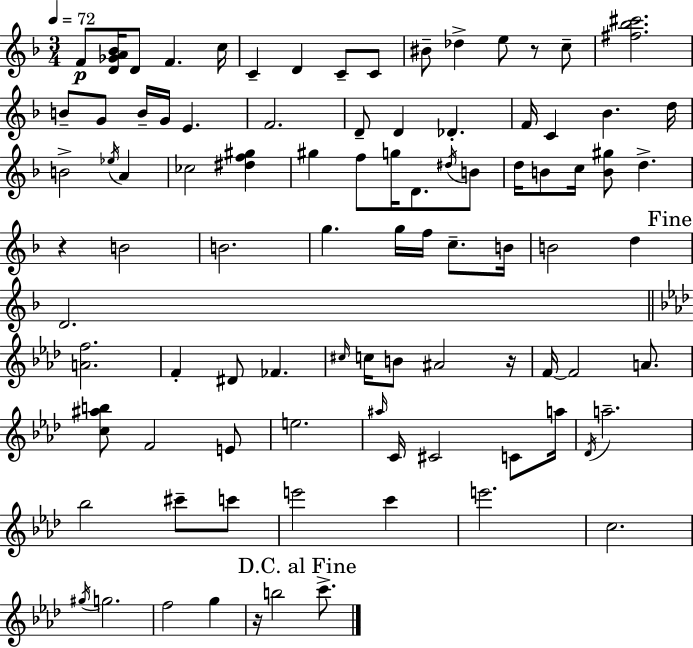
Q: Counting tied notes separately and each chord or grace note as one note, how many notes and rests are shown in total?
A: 92